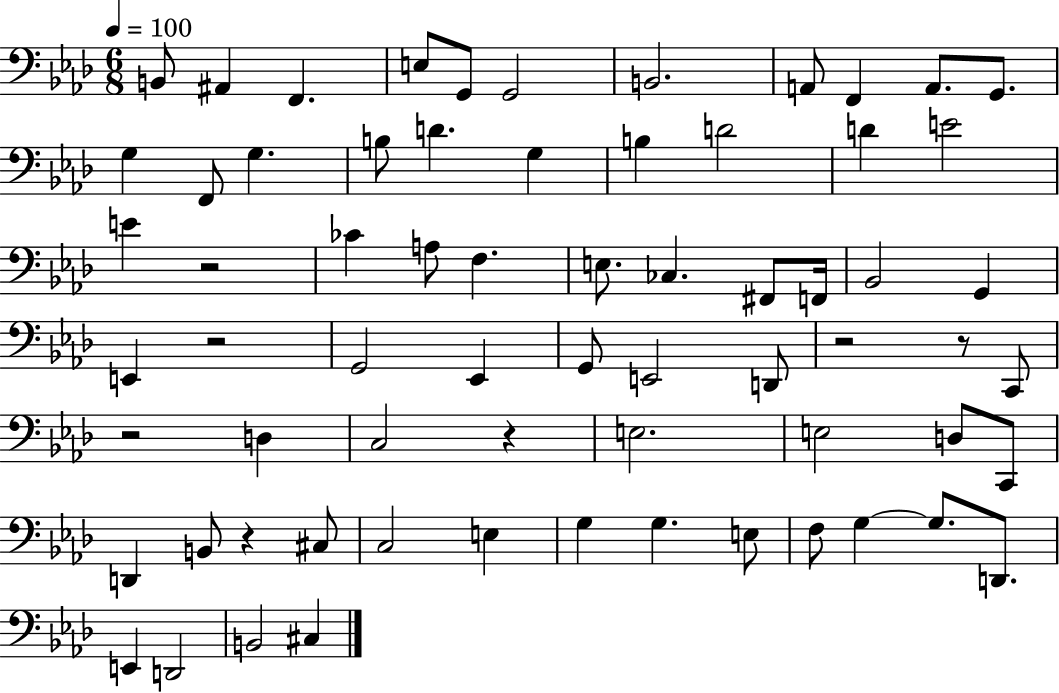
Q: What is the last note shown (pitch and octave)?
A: C#3